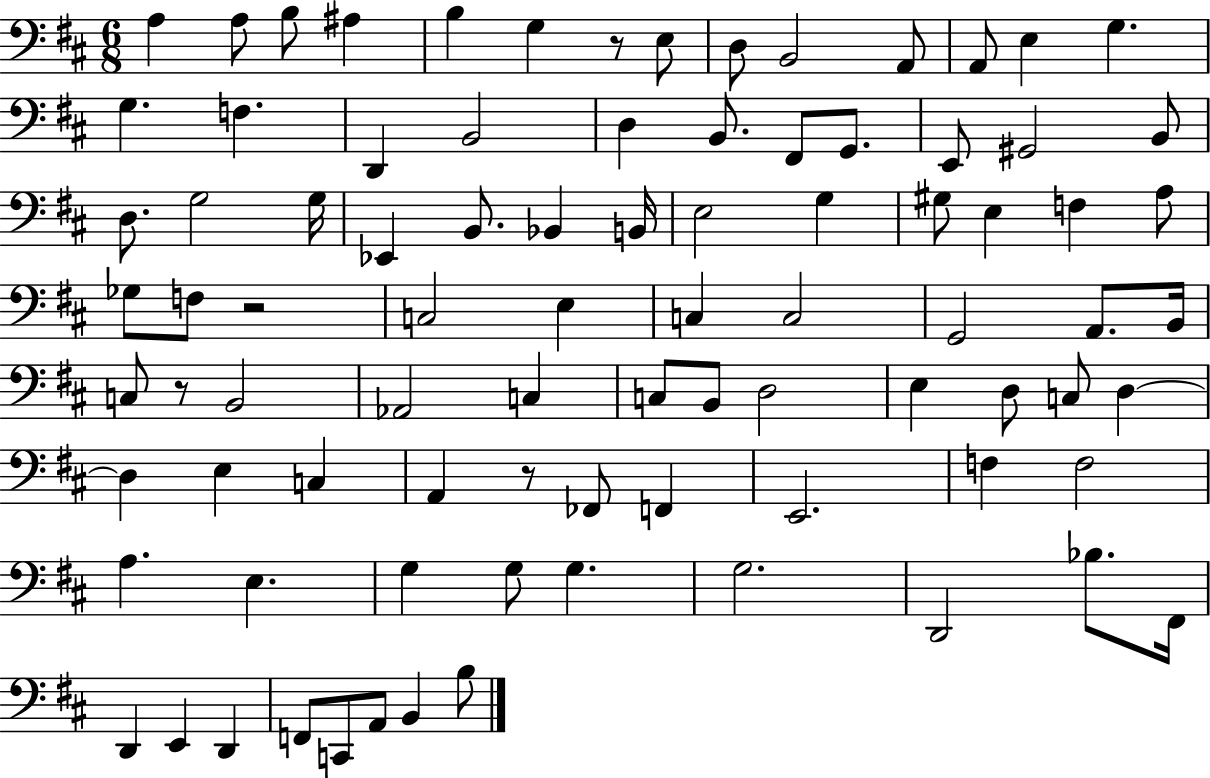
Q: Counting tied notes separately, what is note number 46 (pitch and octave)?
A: B2